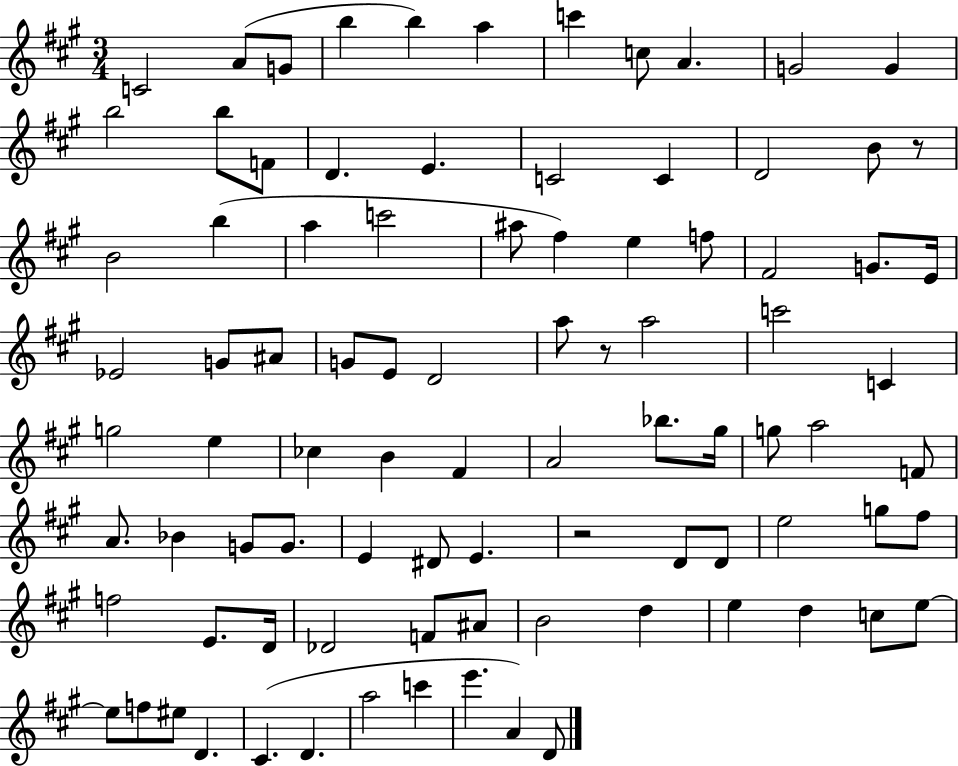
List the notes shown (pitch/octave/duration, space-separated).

C4/h A4/e G4/e B5/q B5/q A5/q C6/q C5/e A4/q. G4/h G4/q B5/h B5/e F4/e D4/q. E4/q. C4/h C4/q D4/h B4/e R/e B4/h B5/q A5/q C6/h A#5/e F#5/q E5/q F5/e F#4/h G4/e. E4/s Eb4/h G4/e A#4/e G4/e E4/e D4/h A5/e R/e A5/h C6/h C4/q G5/h E5/q Cb5/q B4/q F#4/q A4/h Bb5/e. G#5/s G5/e A5/h F4/e A4/e. Bb4/q G4/e G4/e. E4/q D#4/e E4/q. R/h D4/e D4/e E5/h G5/e F#5/e F5/h E4/e. D4/s Db4/h F4/e A#4/e B4/h D5/q E5/q D5/q C5/e E5/e E5/e F5/e E#5/e D4/q. C#4/q. D4/q. A5/h C6/q E6/q. A4/q D4/e